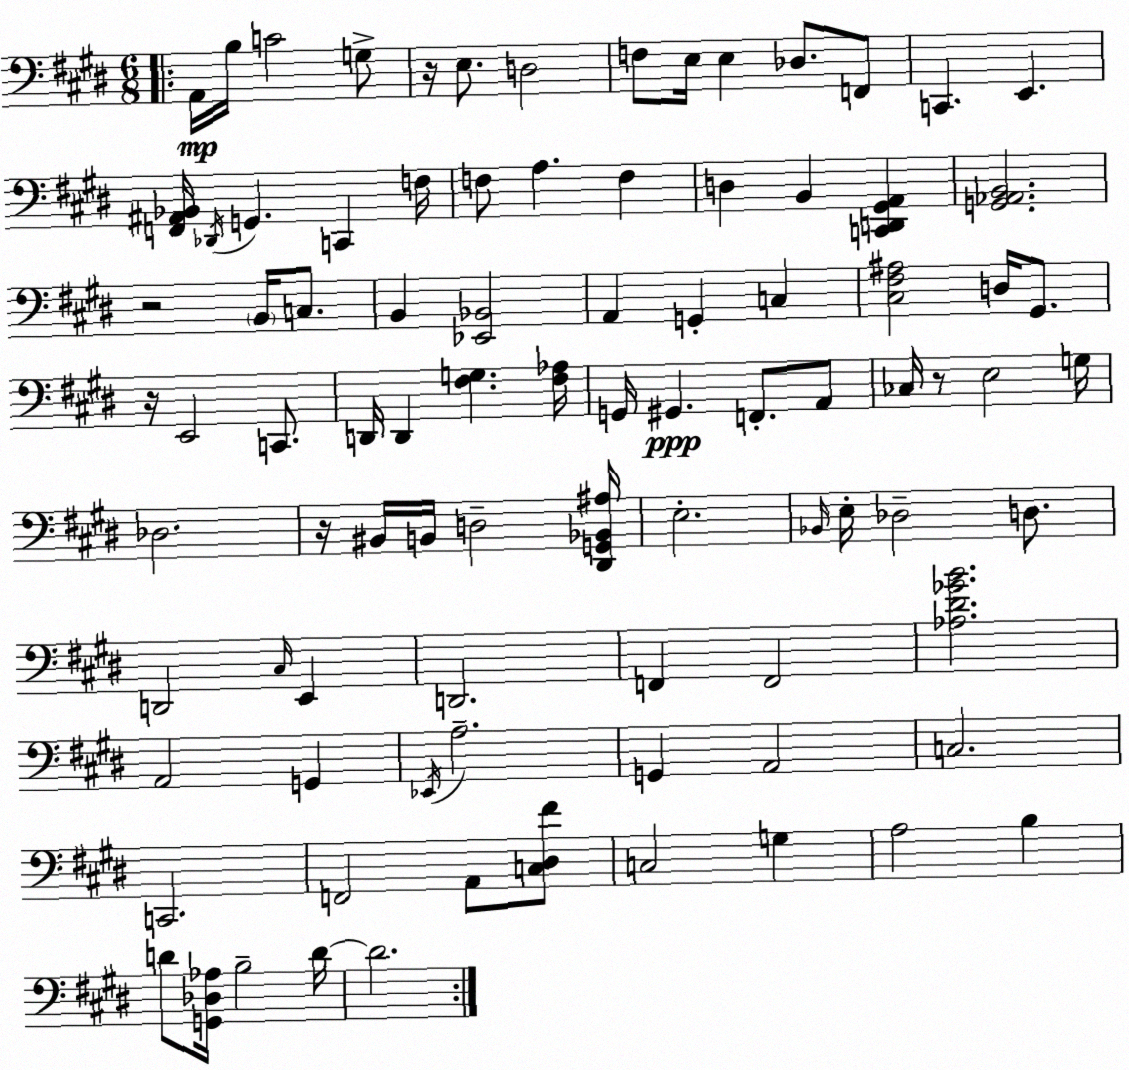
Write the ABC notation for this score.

X:1
T:
M:6/8
L:1/8
K:E clef=bass
|: !mp!A,,/2 B,/2 =C4 !accent!=G, | z/2 E,3/2 =D,4 | =F, E,/2 E,2 _D,3/2 =F,, | =C,,3 E,,3 |
[=F,,^A,,_B,,]/2 {/_D,,/2} =G,,3 =C,,2 =F,/2 | =F, A,3 =F,2 | =D,2 B,,2 [=C,,=D,,G,,A,,]2 | [=G,,_A,,B,,]6 |
z4 B,,/2 =C,3/2 | B,,2 [_E,,_B,,]4 | A,,2 .=G,,2 =C,2 | [C,F,^A,]4 =D,/2 G,,3/2 |
z/2 E,,4 =C,,3/2 | =D,,/2 =D,,2 [F,=G,]3 [F,_A,]/2 | =G,,/2 !ppp!^G,,3 .=F,,3/2 A,, | _C,/2 z E,4 =G,/2 |
_D,6 | z/2 ^B,,/2 =B,,/2 !tenuto!=D,4 [^D,,=G,,_B,,^A,]/2 | .E,6 | {_B,,/2} .E,/2 !tenuto!_D,4 =D,3/2 |
=D,,4 {C,/2} E,,2 | =D,,6 | =F,,2 =F,,4 | [_A,D_GB]6 |
A,,4 =G,,2 | {/_E,,/2} !tenuto!A,6 | =G,,2 A,,4 | =C,6 |
=C,,6 | =F,,4 A,, [=C,D,^F] | =C,4 =G,2 | A,4 B,2 |
=D [=G,,_D,_A,]/2 !tenuto!B,4 =D/2- | =D6 :|